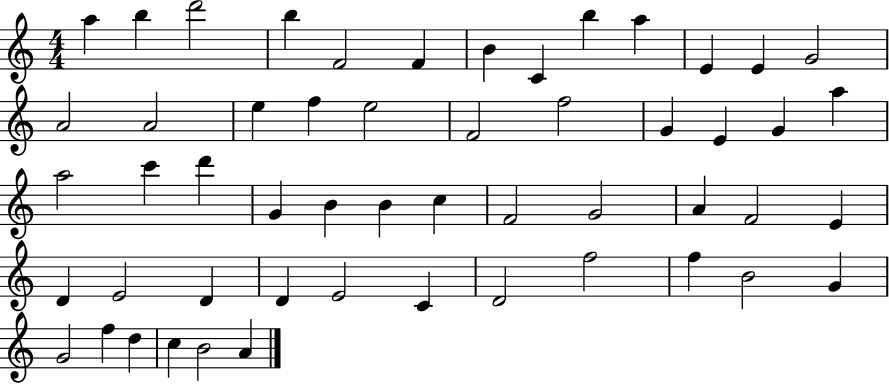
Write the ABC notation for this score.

X:1
T:
M:4/4
L:1/8
K:C
a2 b2 d'4 | b2 F4 F2 | B2 C2 b2 a2 | E2 E2 G4 |
A4 A4 | e2 f2 e4 | F4 f4 | G2 E2 G2 a2 |
a4 c'2 d'2 | G2 B2 B2 c2 | F4 G4 | A2 F4 E2 |
D2 E4 D2 | D2 E4 C2 | D4 f4 | f2 B4 G2 |
G4 f2 d2 | c2 B4 A2 |]